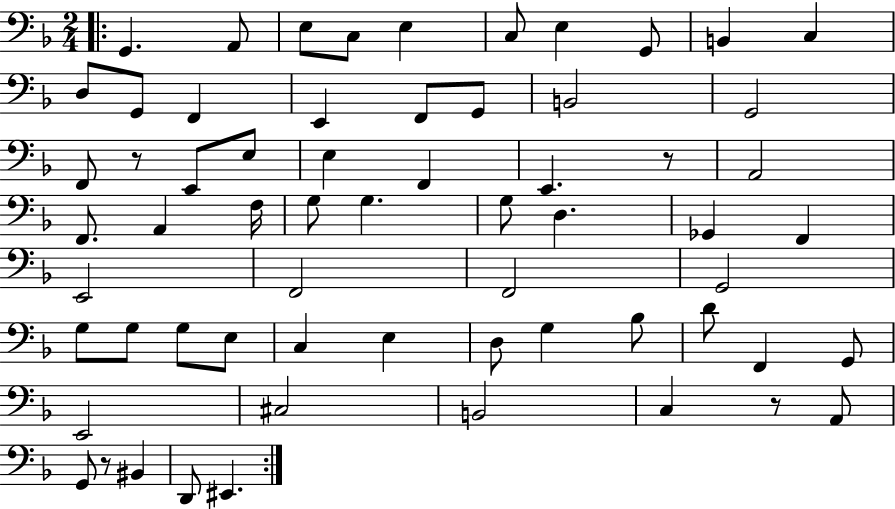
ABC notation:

X:1
T:
M:2/4
L:1/8
K:F clef=bass
|: G,,3 A,, | E, C, E,2 | C, E,2 G,, | =B,,2 C,2 |
D, G,, F,,2 | E,,2 F,, G,, | =B,,4 | G,,4 |
F,, z E,, E, | E,2 F,,2 | E,,3 z | A,,4 |
F,,3/2 A,,2 F,/2 | G, G,3 | G, D,3 | _G,,2 F,,2 |
E,,4 | F,,4 | F,,4 | G,,4 |
G, G, G, E, | C,2 E,2 | D, G,2 B, | D F,,2 G,, |
E,,4 | ^C,4 | =B,,4 | C,2 z A,, |
G,, z ^B,,2 | D,, ^E,,3 :|